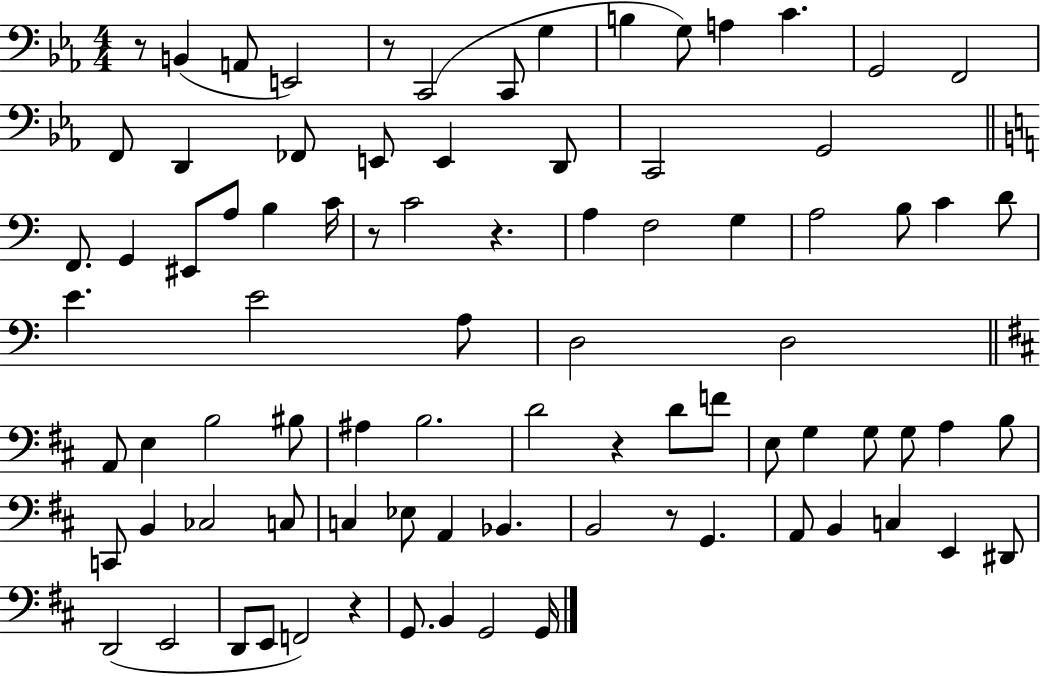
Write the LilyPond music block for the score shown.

{
  \clef bass
  \numericTimeSignature
  \time 4/4
  \key ees \major
  r8 b,4( a,8 e,2) | r8 c,2( c,8 g4 | b4 g8) a4 c'4. | g,2 f,2 | \break f,8 d,4 fes,8 e,8 e,4 d,8 | c,2 g,2 | \bar "||" \break \key c \major f,8. g,4 eis,8 a8 b4 c'16 | r8 c'2 r4. | a4 f2 g4 | a2 b8 c'4 d'8 | \break e'4. e'2 a8 | d2 d2 | \bar "||" \break \key d \major a,8 e4 b2 bis8 | ais4 b2. | d'2 r4 d'8 f'8 | e8 g4 g8 g8 a4 b8 | \break c,8 b,4 ces2 c8 | c4 ees8 a,4 bes,4. | b,2 r8 g,4. | a,8 b,4 c4 e,4 dis,8 | \break d,2( e,2 | d,8 e,8 f,2) r4 | g,8. b,4 g,2 g,16 | \bar "|."
}